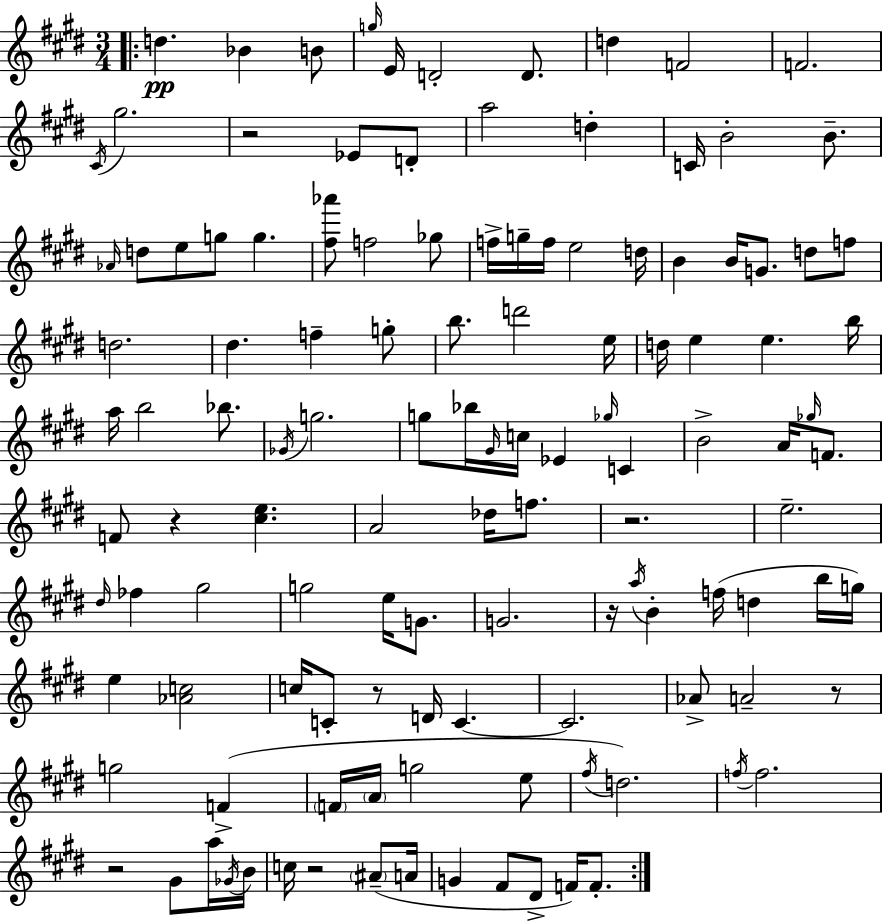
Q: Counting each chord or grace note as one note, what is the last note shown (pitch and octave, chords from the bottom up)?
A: F4